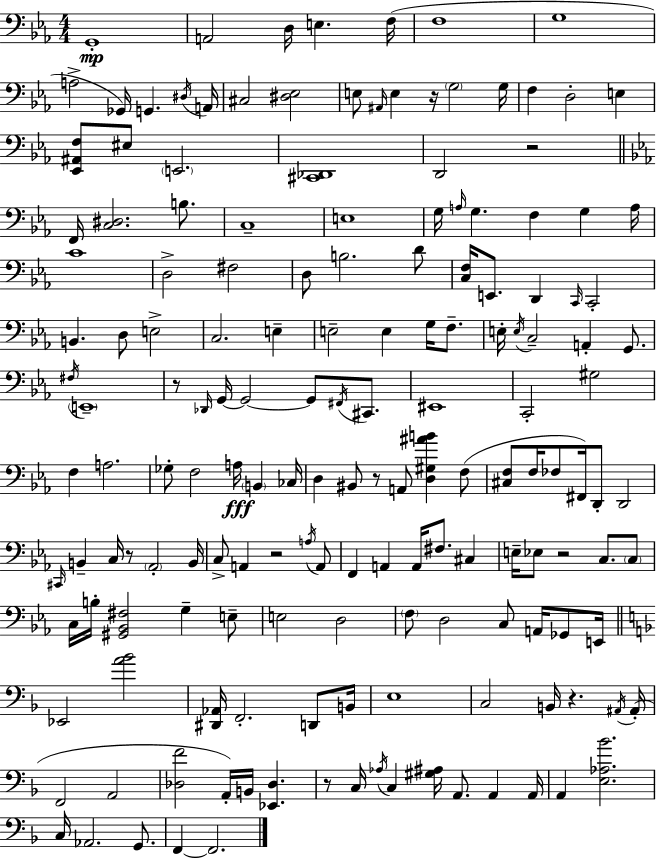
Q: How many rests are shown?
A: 9